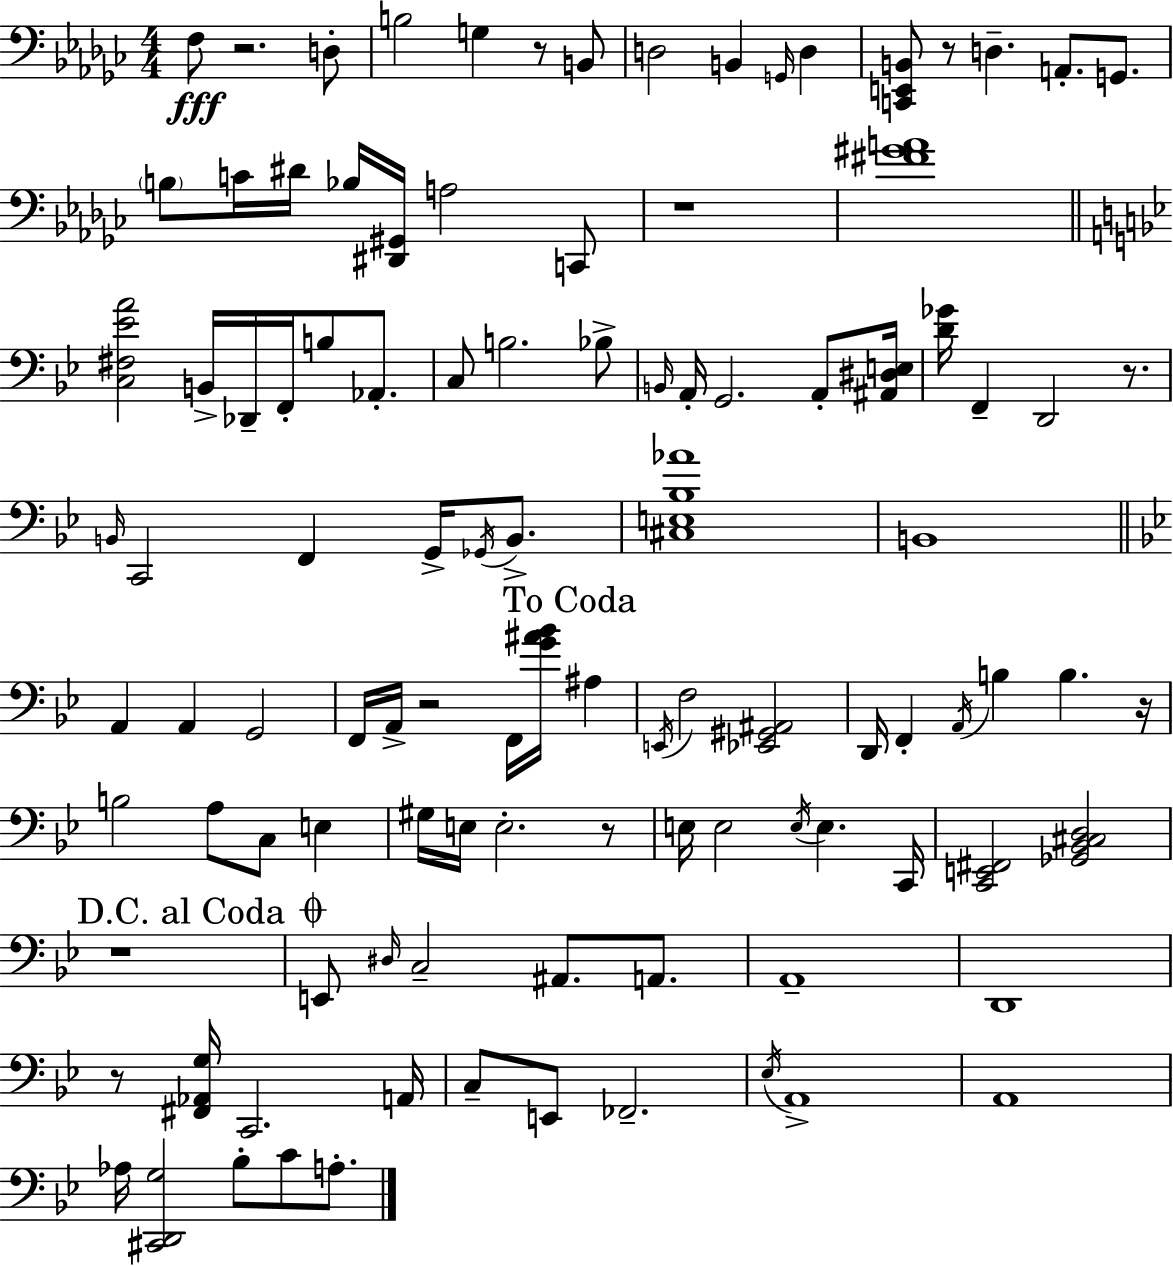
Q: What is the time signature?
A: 4/4